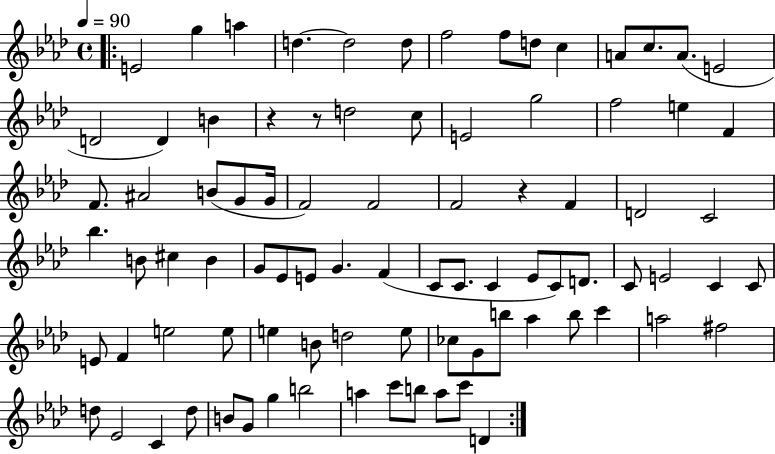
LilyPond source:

{
  \clef treble
  \time 4/4
  \defaultTimeSignature
  \key aes \major
  \tempo 4 = 90
  \repeat volta 2 { \bar ".|:" e'2 g''4 a''4 | d''4.~ d''2 d''8 | f''2 f''8 d''8 c''4 | a'8 c''8. a'8.( e'2 | \break d'2 d'4) b'4 | r4 r8 d''2 c''8 | e'2 g''2 | f''2 e''4 f'4 | \break f'8. ais'2 b'8( g'8 g'16 | f'2) f'2 | f'2 r4 f'4 | d'2 c'2 | \break bes''4. b'8 cis''4 b'4 | g'8 ees'8 e'8 g'4. f'4( | c'8 c'8. c'4 ees'8 c'8) d'8. | c'8 e'2 c'4 c'8 | \break e'8 f'4 e''2 e''8 | e''4 b'8 d''2 e''8 | ces''8 g'8 b''8 aes''4 b''8 c'''4 | a''2 fis''2 | \break d''8 ees'2 c'4 d''8 | b'8 g'8 g''4 b''2 | a''4 c'''8 b''8 a''8 c'''8 d'4 | }
}